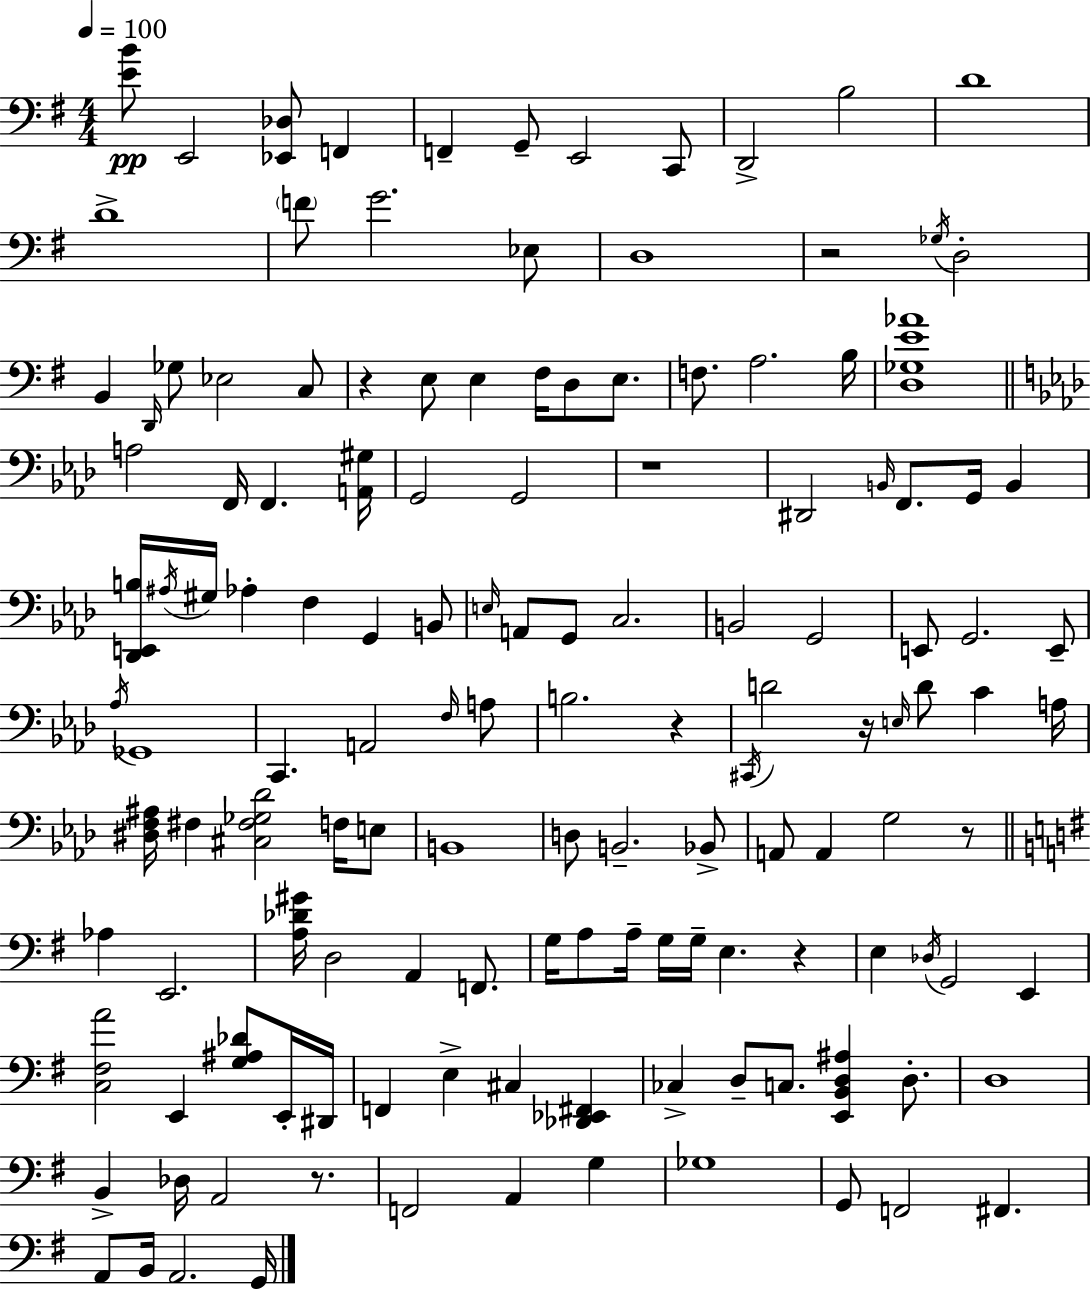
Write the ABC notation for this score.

X:1
T:
M:4/4
L:1/8
Q:1/4=100
K:Em clef=bass
!pp![EB] E,,4 [_E,,_D,] =F,,2 | !tenuto!=F,,2 !tenuto!G,, E,,4 C,, | !accent!D,,4 B,4 | D8 |
!accent!D8 | =F G6 _E, | D,8 | z4 {/_G,/2} .D,4 |
B,,2 {D,,/2} _G, _E,4 C, | z2 E, E,2 F,/2 D, E,3/2 | =F,3/2 A,6 B,/2 | [D,_G,E_A]8 ||
K:Fm clef=bass
=A,4 F,,/2 F,,3 [=A,,^G,]/2 | G,,4 G,,4 | z8 | ^D,,4 {=B,,/2} F,,3/2 G,,/2 =B,,2 |
[D,,=E,,=B,]/2 {/^A,/2} ^G,/2 ._A,2 F,2 =G,,2 =B,, | {=E,/2} =A,, G,, C,6 | =B,,4 G,,4 | =E,, G,,6 !tenuto!=E,, |
{/A,/2} _G,,8 | C,,3 =A,,4 {F,/2} =A, | =B,6 z2 | {/^C,,/2} =D4 z/2 {=E,/2} =D =C2 =A,/2 |
[^D,F,^A,]/2 ^F,2 [^C,^F,_G,_D]4 =F,/2 =E, | =B,,8 | =D, !tenuto!=B,,6 !accent!_B,, | =A,, =A,,2 G,4 z ||
K:Em clef=bass
_A,2 E,,6 | [A,_D^G]/2 =D,4 A,,2 =F,,3/2 | G,/2 A, !tenuto!A,/2 G,/2 !tenuto!G,/2 E,3 z2 | E,2 {/_D,/2} G,,4 E,,2 |
[C,F,A]4 E,,2 [G,^A,_D] .E,,/2 ^D,,/2 | =F,,2 !accent!E,2 ^C,2 [_D,,_E,,^F,,]2 | !accent!_C,2 !tenuto!D, =C,3/2 [E,,B,,D,^A,]2 .D,3/2 | D,8 |
!accent!B,,2 _D,/2 A,,4 z3/2 | =F,,4 A,,2 G,2 | _G,8 | G,, =F,,4 ^F,,3 |
A,, B,,/2 A,,6 G,,/2 |]